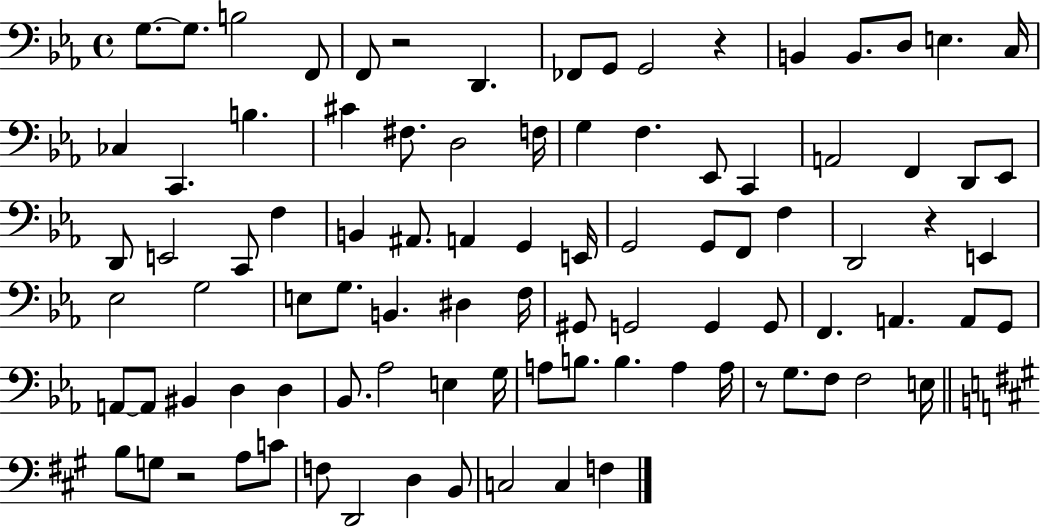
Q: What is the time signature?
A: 4/4